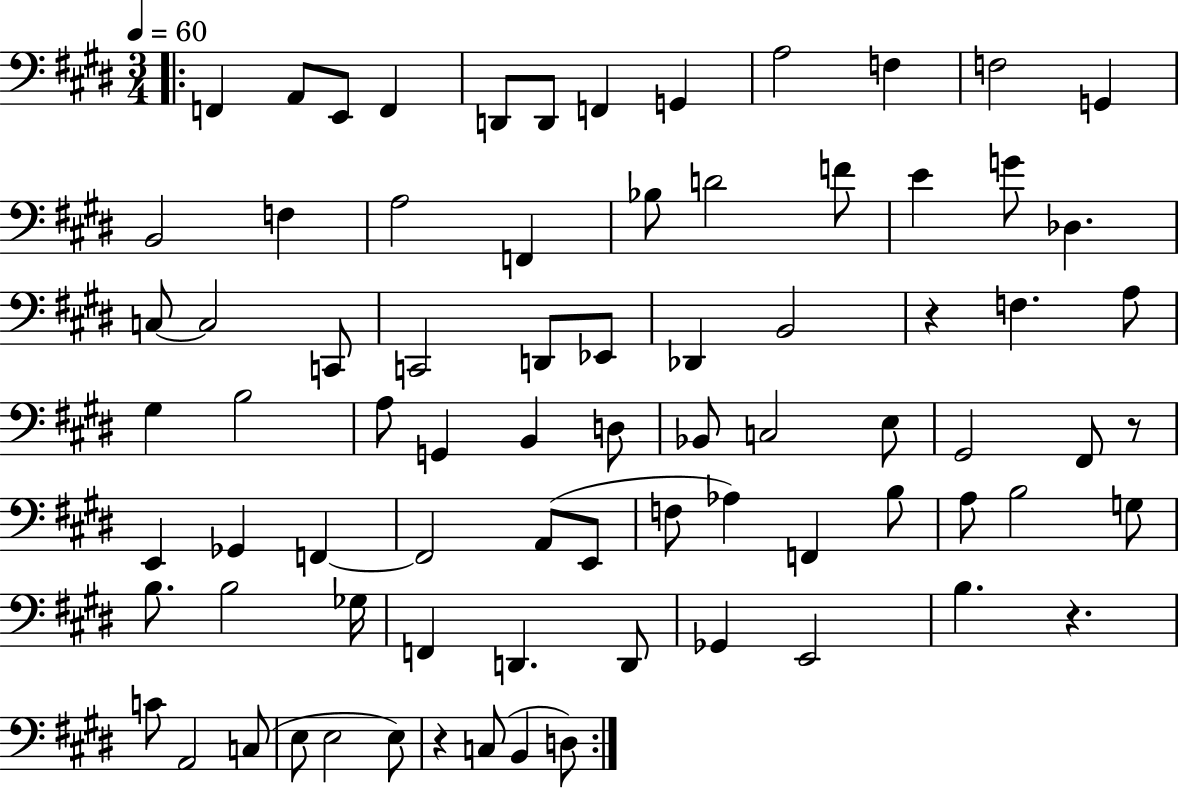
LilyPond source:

{
  \clef bass
  \numericTimeSignature
  \time 3/4
  \key e \major
  \tempo 4 = 60
  \repeat volta 2 { \bar ".|:" f,4 a,8 e,8 f,4 | d,8 d,8 f,4 g,4 | a2 f4 | f2 g,4 | \break b,2 f4 | a2 f,4 | bes8 d'2 f'8 | e'4 g'8 des4. | \break c8~ c2 c,8 | c,2 d,8 ees,8 | des,4 b,2 | r4 f4. a8 | \break gis4 b2 | a8 g,4 b,4 d8 | bes,8 c2 e8 | gis,2 fis,8 r8 | \break e,4 ges,4 f,4~ | f,2 a,8( e,8 | f8 aes4) f,4 b8 | a8 b2 g8 | \break b8. b2 ges16 | f,4 d,4. d,8 | ges,4 e,2 | b4. r4. | \break c'8 a,2 c8( | e8 e2 e8) | r4 c8( b,4 d8) | }
}